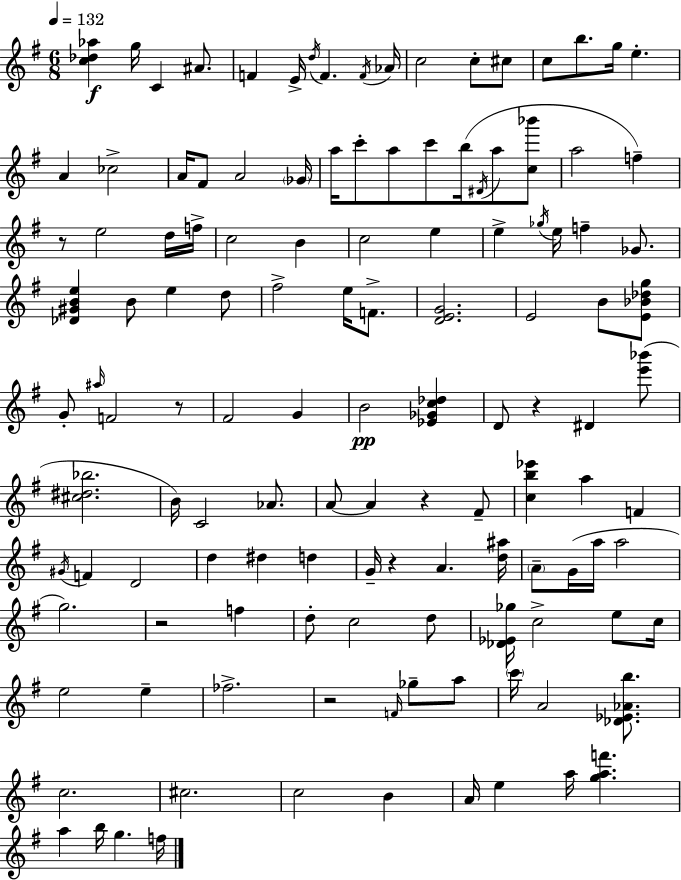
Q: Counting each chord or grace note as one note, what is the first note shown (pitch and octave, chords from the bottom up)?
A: [C5,Db5,Ab5]